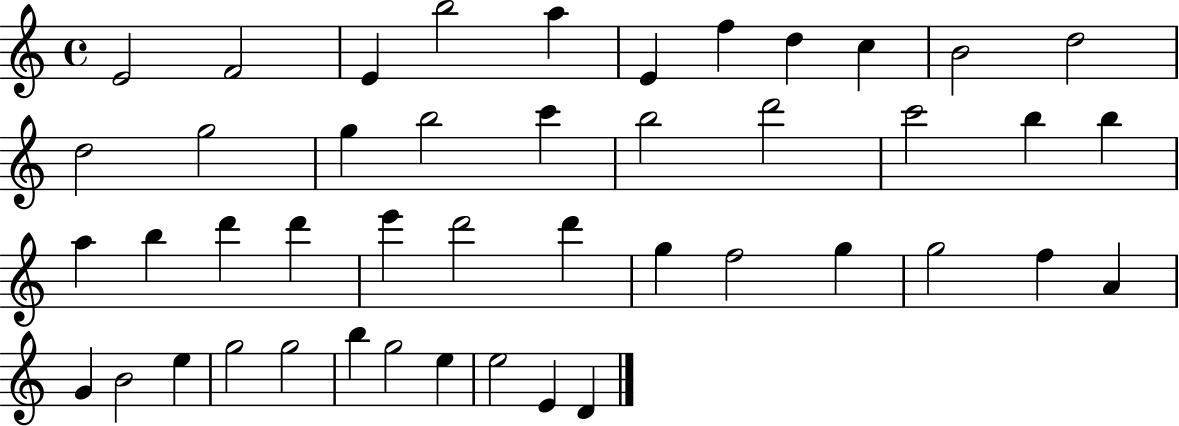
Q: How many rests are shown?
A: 0